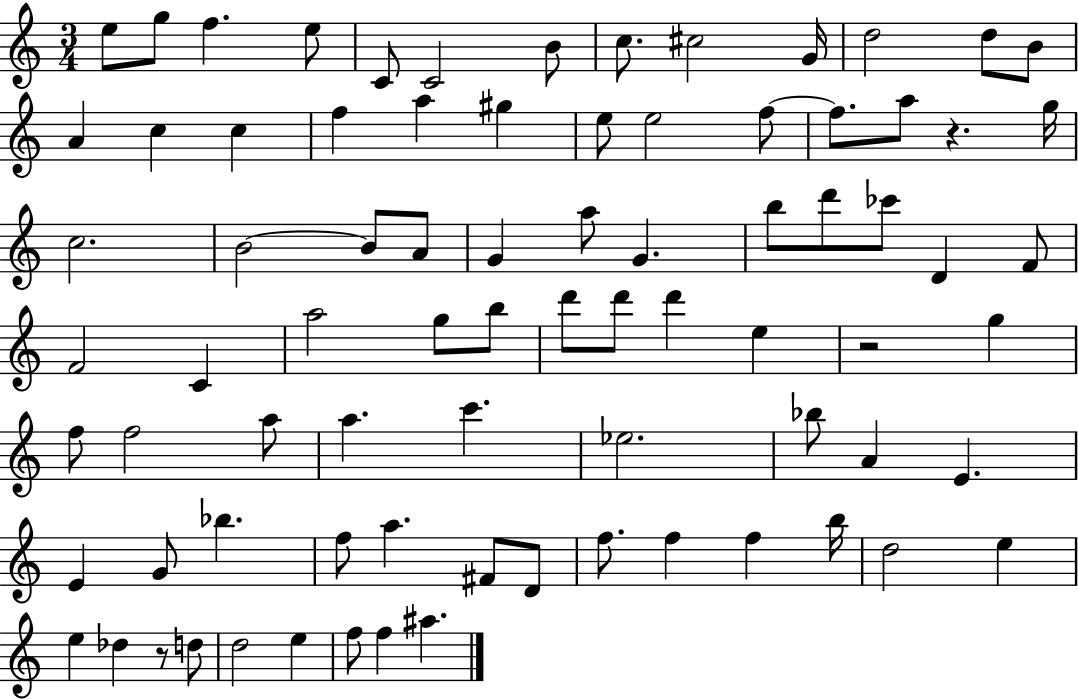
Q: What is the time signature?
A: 3/4